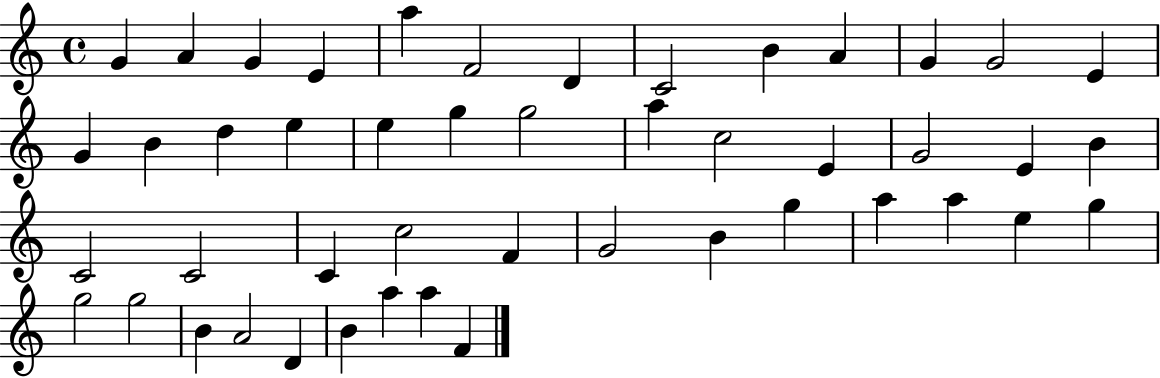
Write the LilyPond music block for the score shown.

{
  \clef treble
  \time 4/4
  \defaultTimeSignature
  \key c \major
  g'4 a'4 g'4 e'4 | a''4 f'2 d'4 | c'2 b'4 a'4 | g'4 g'2 e'4 | \break g'4 b'4 d''4 e''4 | e''4 g''4 g''2 | a''4 c''2 e'4 | g'2 e'4 b'4 | \break c'2 c'2 | c'4 c''2 f'4 | g'2 b'4 g''4 | a''4 a''4 e''4 g''4 | \break g''2 g''2 | b'4 a'2 d'4 | b'4 a''4 a''4 f'4 | \bar "|."
}